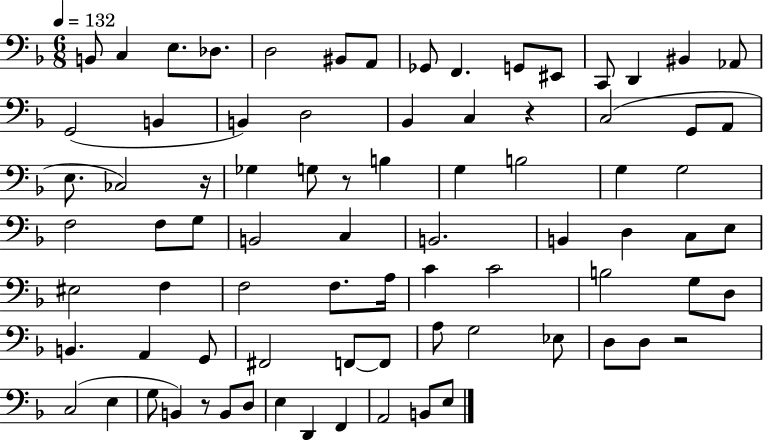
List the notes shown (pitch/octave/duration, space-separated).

B2/e C3/q E3/e. Db3/e. D3/h B#2/e A2/e Gb2/e F2/q. G2/e E#2/e C2/e D2/q B#2/q Ab2/e G2/h B2/q B2/q D3/h Bb2/q C3/q R/q C3/h G2/e A2/e E3/e. Cb3/h R/s Gb3/q G3/e R/e B3/q G3/q B3/h G3/q G3/h F3/h F3/e G3/e B2/h C3/q B2/h. B2/q D3/q C3/e E3/e E#3/h F3/q F3/h F3/e. A3/s C4/q C4/h B3/h G3/e D3/e B2/q. A2/q G2/e F#2/h F2/e F2/e A3/e G3/h Eb3/e D3/e D3/e R/h C3/h E3/q G3/e B2/q R/e B2/e D3/e E3/q D2/q F2/q A2/h B2/e E3/e